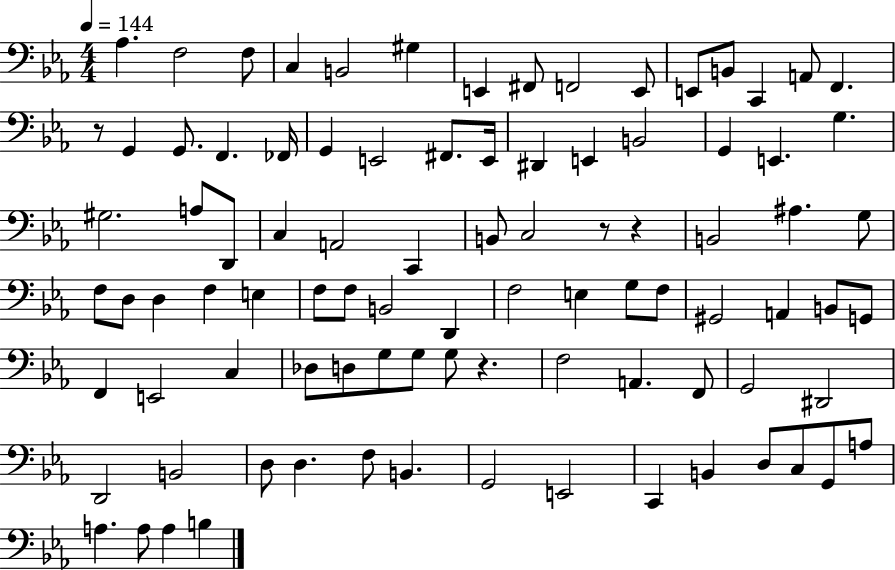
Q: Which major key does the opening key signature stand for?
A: Eb major